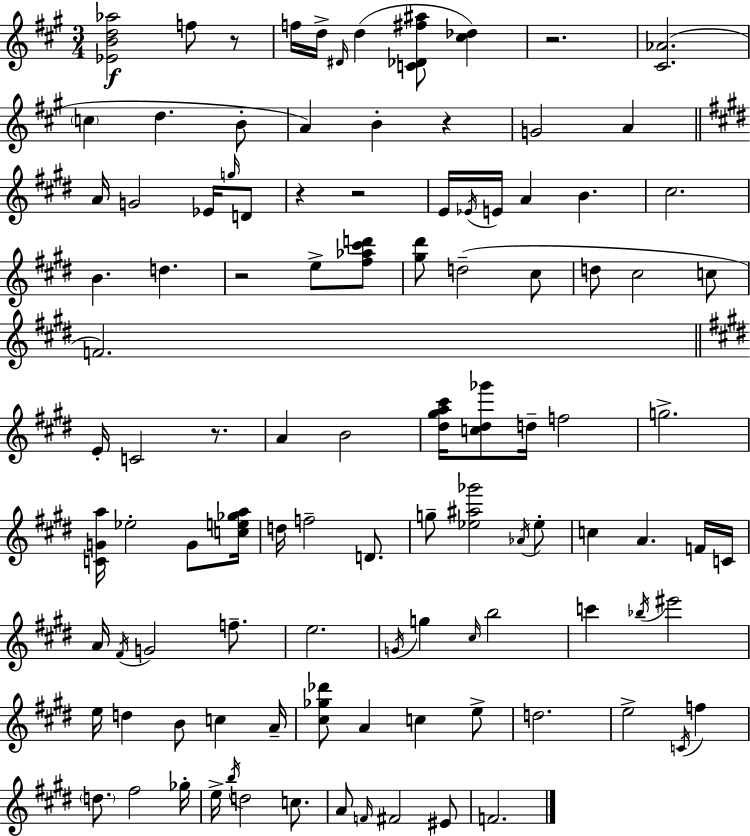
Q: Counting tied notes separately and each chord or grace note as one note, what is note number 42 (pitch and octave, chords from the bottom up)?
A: B4